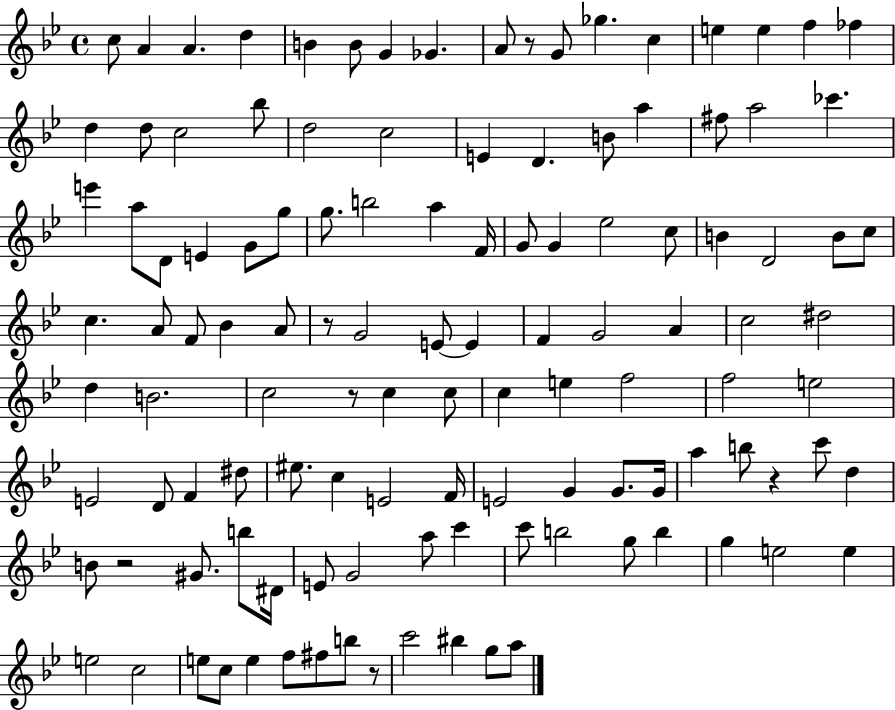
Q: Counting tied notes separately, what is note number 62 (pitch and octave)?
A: B4